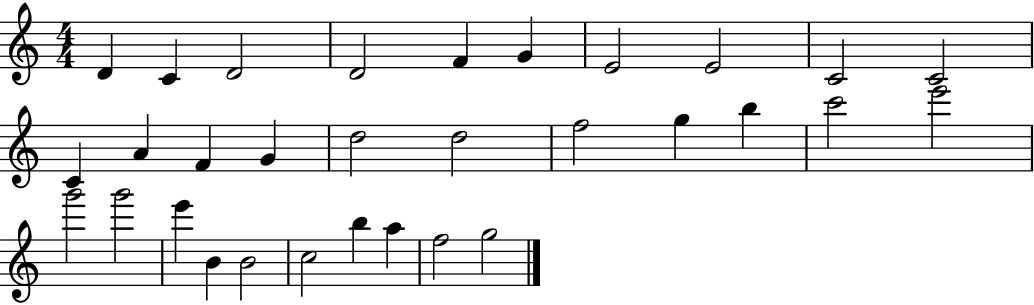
X:1
T:
M:4/4
L:1/8
K:C
D2 C2 D4 | D4 F2 G2 | E4 E4 | C4 C4 |
C2 A2 F2 G2 | d4 d4 | f4 g2 b2 | c'4 e'4 |
g'4 g'4 | e'2 B2 B4 | c4 b2 a2 | f4 g4 |]